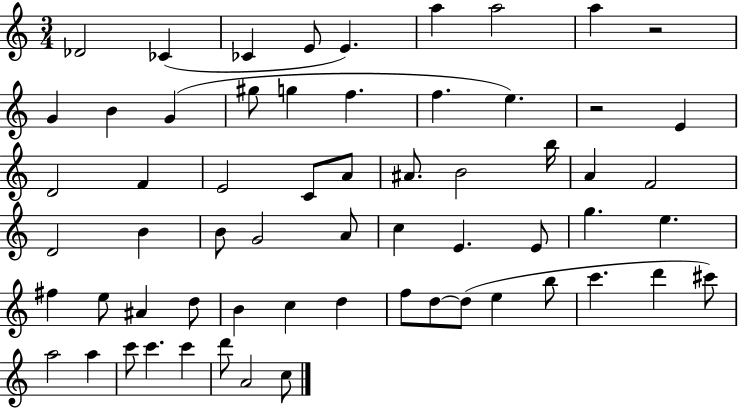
{
  \clef treble
  \numericTimeSignature
  \time 3/4
  \key c \major
  des'2 ces'4( | ces'4 e'8 e'4.) | a''4 a''2 | a''4 r2 | \break g'4 b'4 g'4( | gis''8 g''4 f''4. | f''4. e''4.) | r2 e'4 | \break d'2 f'4 | e'2 c'8 a'8 | ais'8. b'2 b''16 | a'4 f'2 | \break d'2 b'4 | b'8 g'2 a'8 | c''4 e'4. e'8 | g''4. e''4. | \break fis''4 e''8 ais'4 d''8 | b'4 c''4 d''4 | f''8 d''8~ d''8( e''4 b''8 | c'''4. d'''4 cis'''8) | \break a''2 a''4 | c'''8 c'''4. c'''4 | d'''8 a'2 c''8 | \bar "|."
}